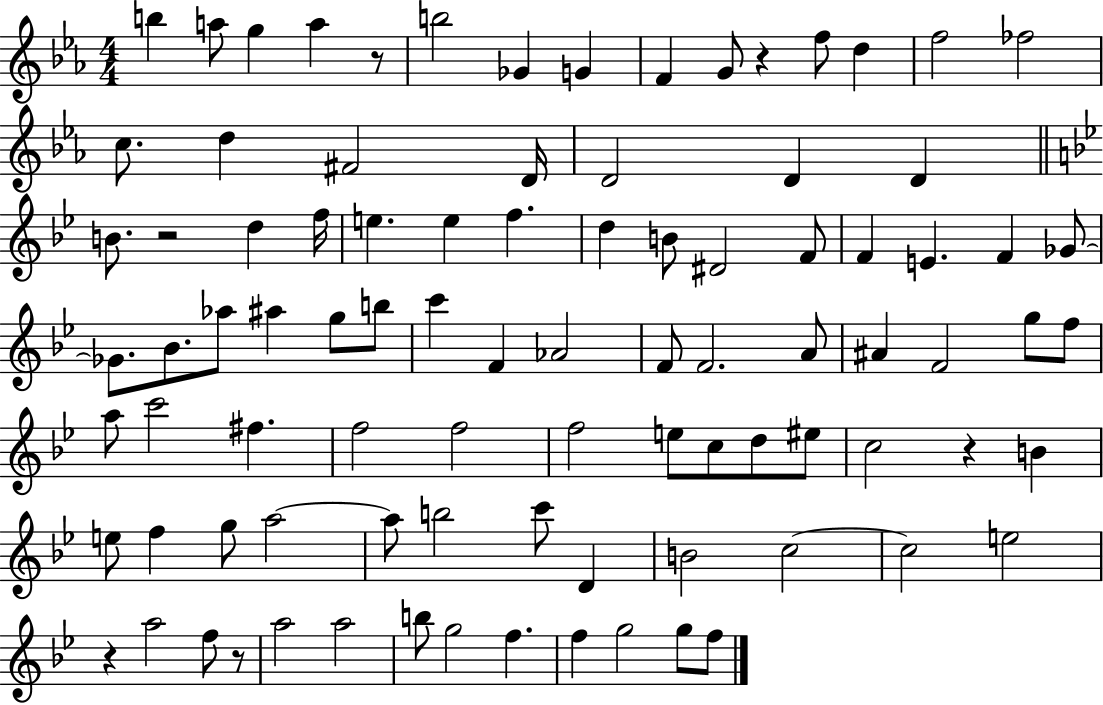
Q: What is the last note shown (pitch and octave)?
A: F5